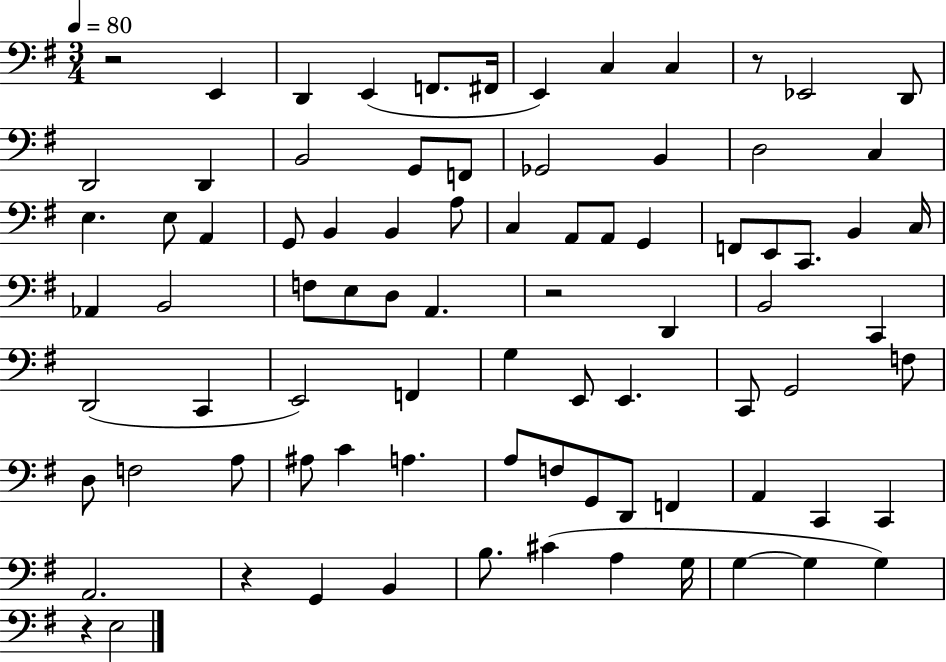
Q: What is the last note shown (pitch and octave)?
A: E3